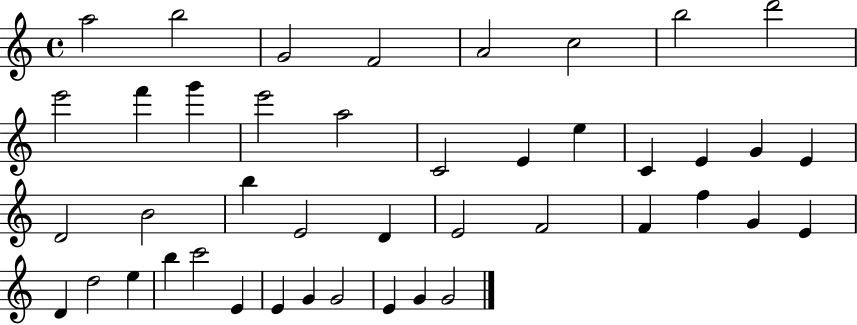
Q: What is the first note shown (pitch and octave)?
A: A5